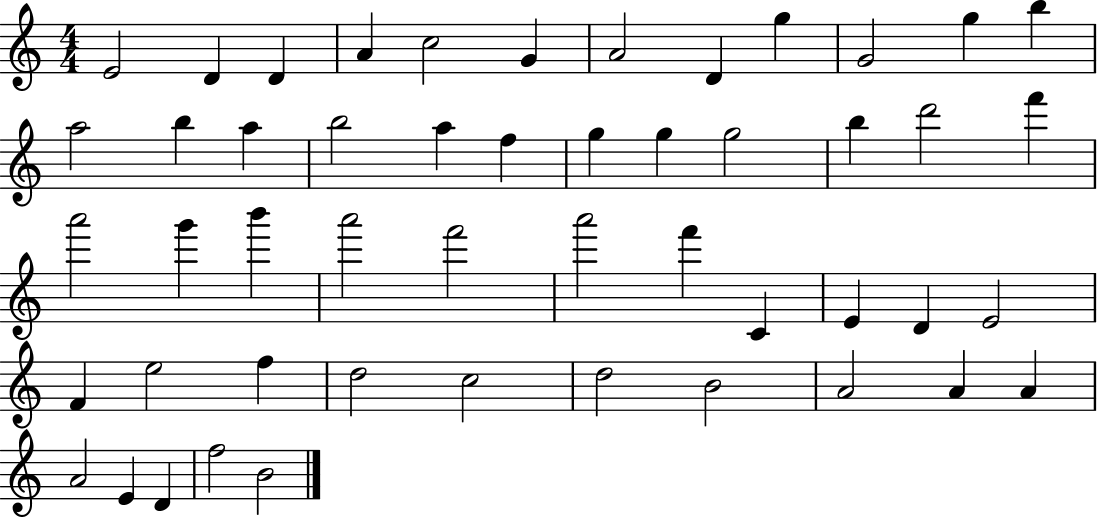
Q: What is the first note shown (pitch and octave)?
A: E4